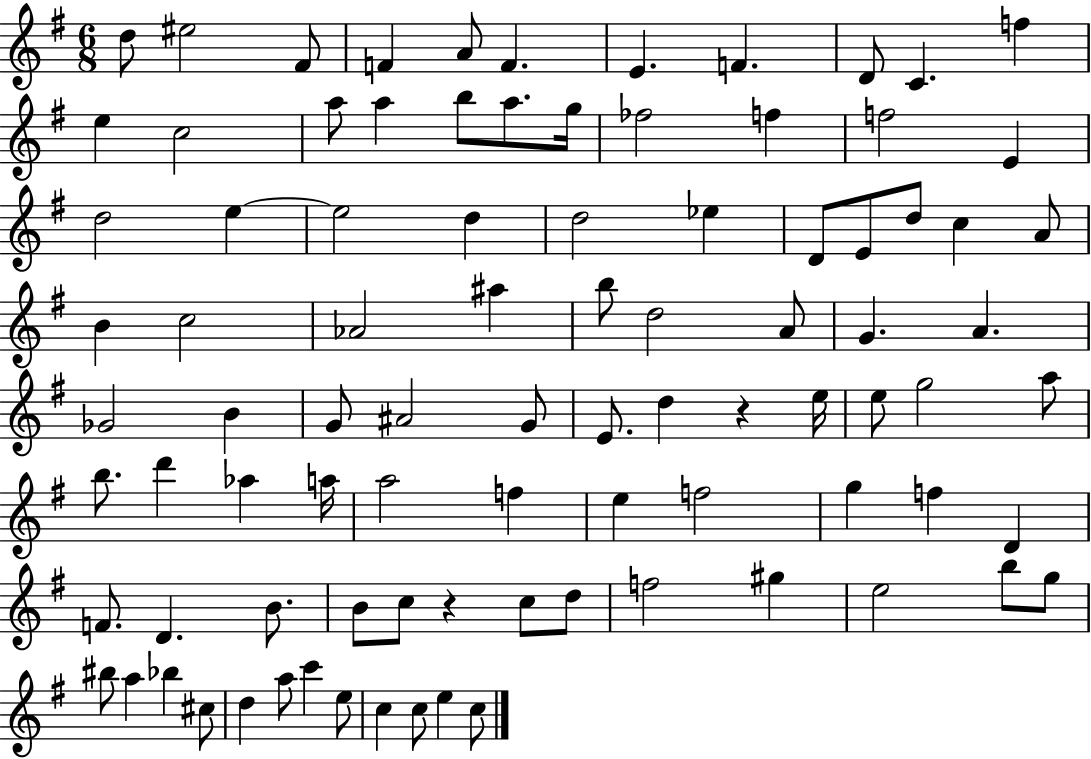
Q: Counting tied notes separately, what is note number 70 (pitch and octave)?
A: C5